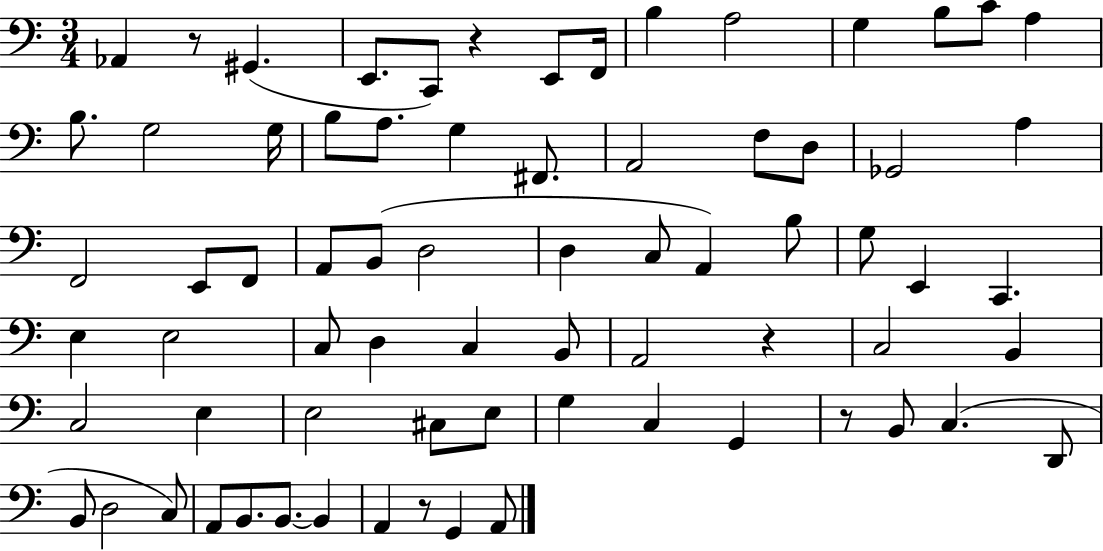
{
  \clef bass
  \numericTimeSignature
  \time 3/4
  \key c \major
  aes,4 r8 gis,4.( | e,8. c,8) r4 e,8 f,16 | b4 a2 | g4 b8 c'8 a4 | \break b8. g2 g16 | b8 a8. g4 fis,8. | a,2 f8 d8 | ges,2 a4 | \break f,2 e,8 f,8 | a,8 b,8( d2 | d4 c8 a,4) b8 | g8 e,4 c,4. | \break e4 e2 | c8 d4 c4 b,8 | a,2 r4 | c2 b,4 | \break c2 e4 | e2 cis8 e8 | g4 c4 g,4 | r8 b,8 c4.( d,8 | \break b,8 d2 c8) | a,8 b,8. b,8.~ b,4 | a,4 r8 g,4 a,8 | \bar "|."
}